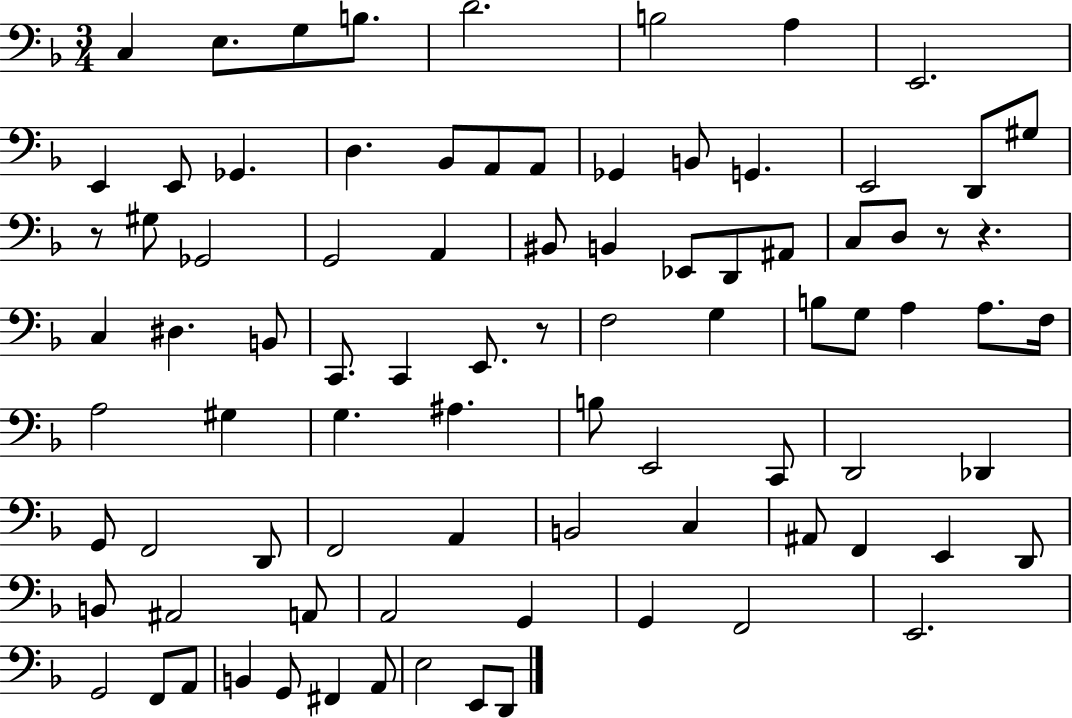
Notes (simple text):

C3/q E3/e. G3/e B3/e. D4/h. B3/h A3/q E2/h. E2/q E2/e Gb2/q. D3/q. Bb2/e A2/e A2/e Gb2/q B2/e G2/q. E2/h D2/e G#3/e R/e G#3/e Gb2/h G2/h A2/q B#2/e B2/q Eb2/e D2/e A#2/e C3/e D3/e R/e R/q. C3/q D#3/q. B2/e C2/e. C2/q E2/e. R/e F3/h G3/q B3/e G3/e A3/q A3/e. F3/s A3/h G#3/q G3/q. A#3/q. B3/e E2/h C2/e D2/h Db2/q G2/e F2/h D2/e F2/h A2/q B2/h C3/q A#2/e F2/q E2/q D2/e B2/e A#2/h A2/e A2/h G2/q G2/q F2/h E2/h. G2/h F2/e A2/e B2/q G2/e F#2/q A2/e E3/h E2/e D2/e